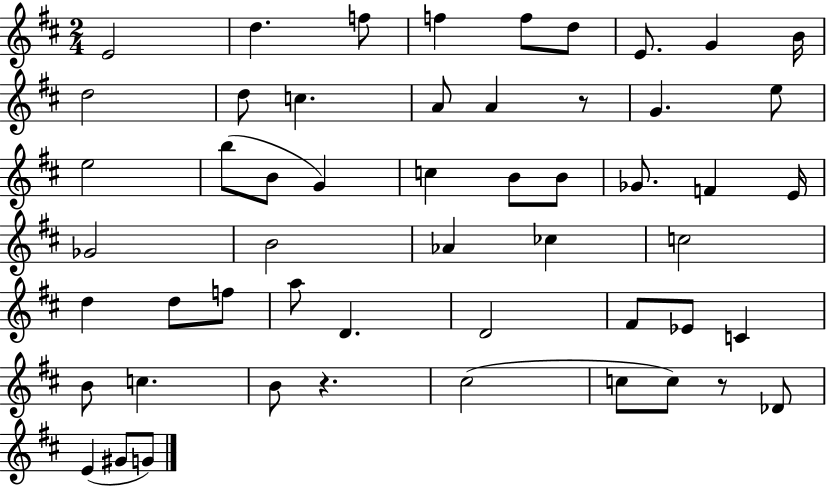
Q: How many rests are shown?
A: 3